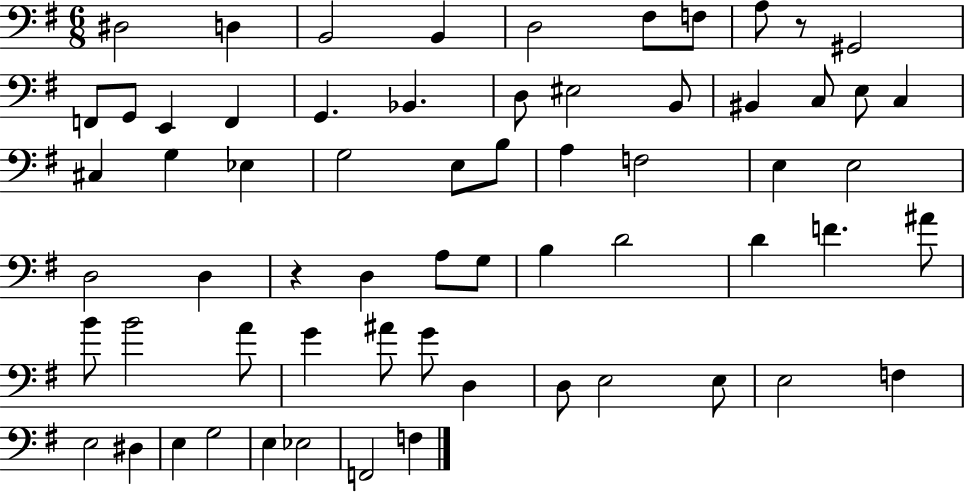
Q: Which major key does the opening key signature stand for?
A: G major